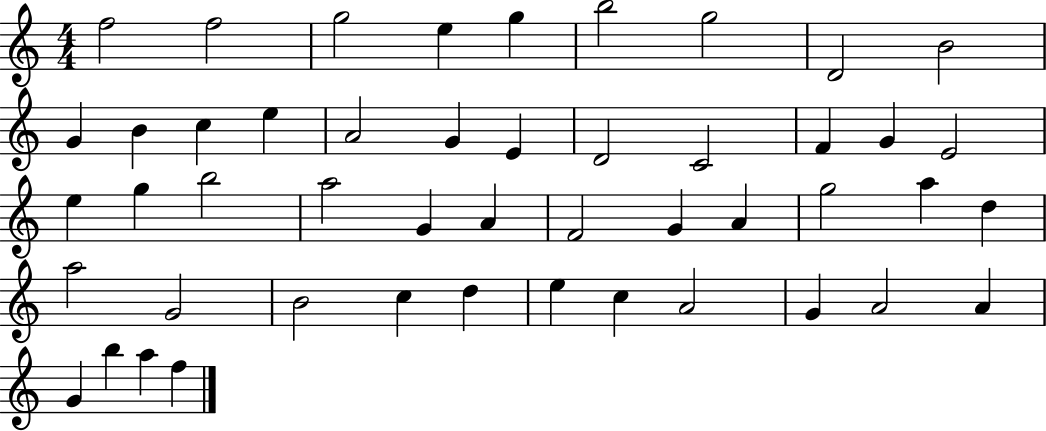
F5/h F5/h G5/h E5/q G5/q B5/h G5/h D4/h B4/h G4/q B4/q C5/q E5/q A4/h G4/q E4/q D4/h C4/h F4/q G4/q E4/h E5/q G5/q B5/h A5/h G4/q A4/q F4/h G4/q A4/q G5/h A5/q D5/q A5/h G4/h B4/h C5/q D5/q E5/q C5/q A4/h G4/q A4/h A4/q G4/q B5/q A5/q F5/q